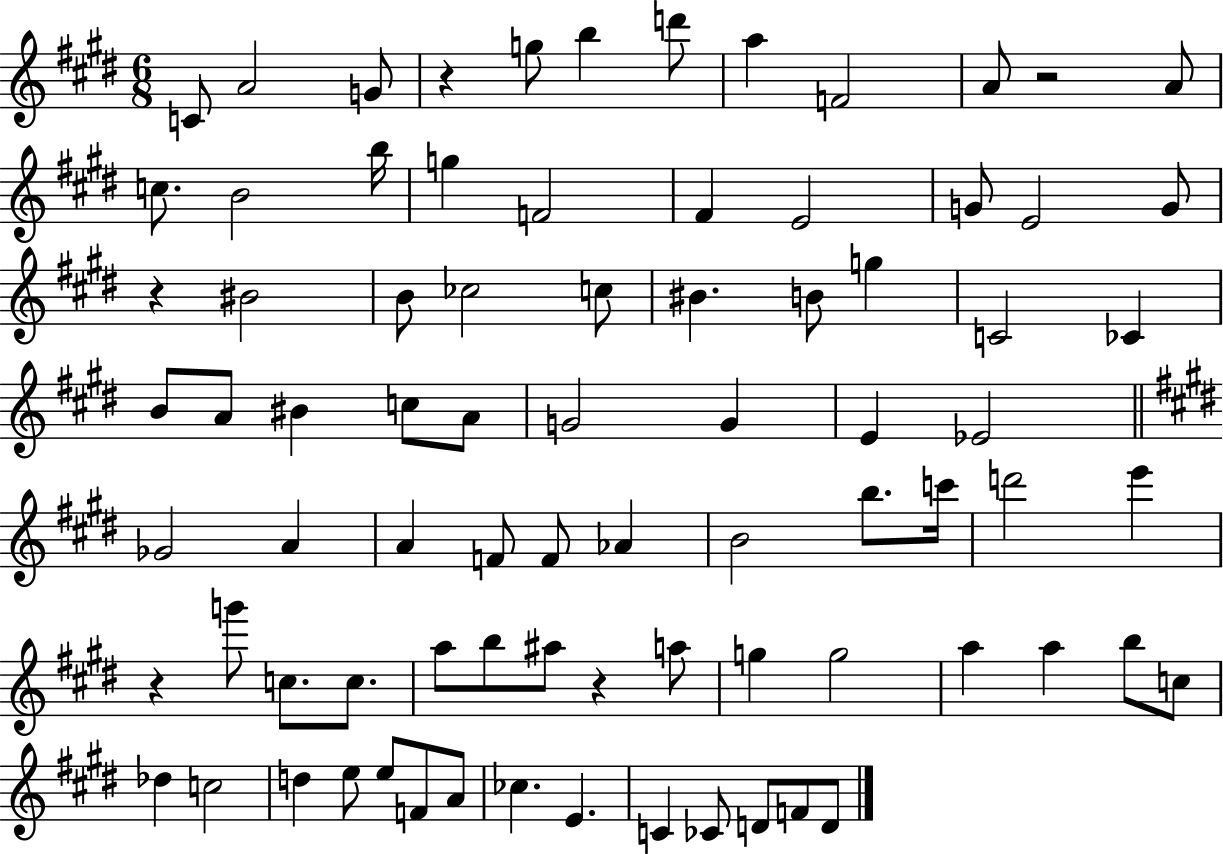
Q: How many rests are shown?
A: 5